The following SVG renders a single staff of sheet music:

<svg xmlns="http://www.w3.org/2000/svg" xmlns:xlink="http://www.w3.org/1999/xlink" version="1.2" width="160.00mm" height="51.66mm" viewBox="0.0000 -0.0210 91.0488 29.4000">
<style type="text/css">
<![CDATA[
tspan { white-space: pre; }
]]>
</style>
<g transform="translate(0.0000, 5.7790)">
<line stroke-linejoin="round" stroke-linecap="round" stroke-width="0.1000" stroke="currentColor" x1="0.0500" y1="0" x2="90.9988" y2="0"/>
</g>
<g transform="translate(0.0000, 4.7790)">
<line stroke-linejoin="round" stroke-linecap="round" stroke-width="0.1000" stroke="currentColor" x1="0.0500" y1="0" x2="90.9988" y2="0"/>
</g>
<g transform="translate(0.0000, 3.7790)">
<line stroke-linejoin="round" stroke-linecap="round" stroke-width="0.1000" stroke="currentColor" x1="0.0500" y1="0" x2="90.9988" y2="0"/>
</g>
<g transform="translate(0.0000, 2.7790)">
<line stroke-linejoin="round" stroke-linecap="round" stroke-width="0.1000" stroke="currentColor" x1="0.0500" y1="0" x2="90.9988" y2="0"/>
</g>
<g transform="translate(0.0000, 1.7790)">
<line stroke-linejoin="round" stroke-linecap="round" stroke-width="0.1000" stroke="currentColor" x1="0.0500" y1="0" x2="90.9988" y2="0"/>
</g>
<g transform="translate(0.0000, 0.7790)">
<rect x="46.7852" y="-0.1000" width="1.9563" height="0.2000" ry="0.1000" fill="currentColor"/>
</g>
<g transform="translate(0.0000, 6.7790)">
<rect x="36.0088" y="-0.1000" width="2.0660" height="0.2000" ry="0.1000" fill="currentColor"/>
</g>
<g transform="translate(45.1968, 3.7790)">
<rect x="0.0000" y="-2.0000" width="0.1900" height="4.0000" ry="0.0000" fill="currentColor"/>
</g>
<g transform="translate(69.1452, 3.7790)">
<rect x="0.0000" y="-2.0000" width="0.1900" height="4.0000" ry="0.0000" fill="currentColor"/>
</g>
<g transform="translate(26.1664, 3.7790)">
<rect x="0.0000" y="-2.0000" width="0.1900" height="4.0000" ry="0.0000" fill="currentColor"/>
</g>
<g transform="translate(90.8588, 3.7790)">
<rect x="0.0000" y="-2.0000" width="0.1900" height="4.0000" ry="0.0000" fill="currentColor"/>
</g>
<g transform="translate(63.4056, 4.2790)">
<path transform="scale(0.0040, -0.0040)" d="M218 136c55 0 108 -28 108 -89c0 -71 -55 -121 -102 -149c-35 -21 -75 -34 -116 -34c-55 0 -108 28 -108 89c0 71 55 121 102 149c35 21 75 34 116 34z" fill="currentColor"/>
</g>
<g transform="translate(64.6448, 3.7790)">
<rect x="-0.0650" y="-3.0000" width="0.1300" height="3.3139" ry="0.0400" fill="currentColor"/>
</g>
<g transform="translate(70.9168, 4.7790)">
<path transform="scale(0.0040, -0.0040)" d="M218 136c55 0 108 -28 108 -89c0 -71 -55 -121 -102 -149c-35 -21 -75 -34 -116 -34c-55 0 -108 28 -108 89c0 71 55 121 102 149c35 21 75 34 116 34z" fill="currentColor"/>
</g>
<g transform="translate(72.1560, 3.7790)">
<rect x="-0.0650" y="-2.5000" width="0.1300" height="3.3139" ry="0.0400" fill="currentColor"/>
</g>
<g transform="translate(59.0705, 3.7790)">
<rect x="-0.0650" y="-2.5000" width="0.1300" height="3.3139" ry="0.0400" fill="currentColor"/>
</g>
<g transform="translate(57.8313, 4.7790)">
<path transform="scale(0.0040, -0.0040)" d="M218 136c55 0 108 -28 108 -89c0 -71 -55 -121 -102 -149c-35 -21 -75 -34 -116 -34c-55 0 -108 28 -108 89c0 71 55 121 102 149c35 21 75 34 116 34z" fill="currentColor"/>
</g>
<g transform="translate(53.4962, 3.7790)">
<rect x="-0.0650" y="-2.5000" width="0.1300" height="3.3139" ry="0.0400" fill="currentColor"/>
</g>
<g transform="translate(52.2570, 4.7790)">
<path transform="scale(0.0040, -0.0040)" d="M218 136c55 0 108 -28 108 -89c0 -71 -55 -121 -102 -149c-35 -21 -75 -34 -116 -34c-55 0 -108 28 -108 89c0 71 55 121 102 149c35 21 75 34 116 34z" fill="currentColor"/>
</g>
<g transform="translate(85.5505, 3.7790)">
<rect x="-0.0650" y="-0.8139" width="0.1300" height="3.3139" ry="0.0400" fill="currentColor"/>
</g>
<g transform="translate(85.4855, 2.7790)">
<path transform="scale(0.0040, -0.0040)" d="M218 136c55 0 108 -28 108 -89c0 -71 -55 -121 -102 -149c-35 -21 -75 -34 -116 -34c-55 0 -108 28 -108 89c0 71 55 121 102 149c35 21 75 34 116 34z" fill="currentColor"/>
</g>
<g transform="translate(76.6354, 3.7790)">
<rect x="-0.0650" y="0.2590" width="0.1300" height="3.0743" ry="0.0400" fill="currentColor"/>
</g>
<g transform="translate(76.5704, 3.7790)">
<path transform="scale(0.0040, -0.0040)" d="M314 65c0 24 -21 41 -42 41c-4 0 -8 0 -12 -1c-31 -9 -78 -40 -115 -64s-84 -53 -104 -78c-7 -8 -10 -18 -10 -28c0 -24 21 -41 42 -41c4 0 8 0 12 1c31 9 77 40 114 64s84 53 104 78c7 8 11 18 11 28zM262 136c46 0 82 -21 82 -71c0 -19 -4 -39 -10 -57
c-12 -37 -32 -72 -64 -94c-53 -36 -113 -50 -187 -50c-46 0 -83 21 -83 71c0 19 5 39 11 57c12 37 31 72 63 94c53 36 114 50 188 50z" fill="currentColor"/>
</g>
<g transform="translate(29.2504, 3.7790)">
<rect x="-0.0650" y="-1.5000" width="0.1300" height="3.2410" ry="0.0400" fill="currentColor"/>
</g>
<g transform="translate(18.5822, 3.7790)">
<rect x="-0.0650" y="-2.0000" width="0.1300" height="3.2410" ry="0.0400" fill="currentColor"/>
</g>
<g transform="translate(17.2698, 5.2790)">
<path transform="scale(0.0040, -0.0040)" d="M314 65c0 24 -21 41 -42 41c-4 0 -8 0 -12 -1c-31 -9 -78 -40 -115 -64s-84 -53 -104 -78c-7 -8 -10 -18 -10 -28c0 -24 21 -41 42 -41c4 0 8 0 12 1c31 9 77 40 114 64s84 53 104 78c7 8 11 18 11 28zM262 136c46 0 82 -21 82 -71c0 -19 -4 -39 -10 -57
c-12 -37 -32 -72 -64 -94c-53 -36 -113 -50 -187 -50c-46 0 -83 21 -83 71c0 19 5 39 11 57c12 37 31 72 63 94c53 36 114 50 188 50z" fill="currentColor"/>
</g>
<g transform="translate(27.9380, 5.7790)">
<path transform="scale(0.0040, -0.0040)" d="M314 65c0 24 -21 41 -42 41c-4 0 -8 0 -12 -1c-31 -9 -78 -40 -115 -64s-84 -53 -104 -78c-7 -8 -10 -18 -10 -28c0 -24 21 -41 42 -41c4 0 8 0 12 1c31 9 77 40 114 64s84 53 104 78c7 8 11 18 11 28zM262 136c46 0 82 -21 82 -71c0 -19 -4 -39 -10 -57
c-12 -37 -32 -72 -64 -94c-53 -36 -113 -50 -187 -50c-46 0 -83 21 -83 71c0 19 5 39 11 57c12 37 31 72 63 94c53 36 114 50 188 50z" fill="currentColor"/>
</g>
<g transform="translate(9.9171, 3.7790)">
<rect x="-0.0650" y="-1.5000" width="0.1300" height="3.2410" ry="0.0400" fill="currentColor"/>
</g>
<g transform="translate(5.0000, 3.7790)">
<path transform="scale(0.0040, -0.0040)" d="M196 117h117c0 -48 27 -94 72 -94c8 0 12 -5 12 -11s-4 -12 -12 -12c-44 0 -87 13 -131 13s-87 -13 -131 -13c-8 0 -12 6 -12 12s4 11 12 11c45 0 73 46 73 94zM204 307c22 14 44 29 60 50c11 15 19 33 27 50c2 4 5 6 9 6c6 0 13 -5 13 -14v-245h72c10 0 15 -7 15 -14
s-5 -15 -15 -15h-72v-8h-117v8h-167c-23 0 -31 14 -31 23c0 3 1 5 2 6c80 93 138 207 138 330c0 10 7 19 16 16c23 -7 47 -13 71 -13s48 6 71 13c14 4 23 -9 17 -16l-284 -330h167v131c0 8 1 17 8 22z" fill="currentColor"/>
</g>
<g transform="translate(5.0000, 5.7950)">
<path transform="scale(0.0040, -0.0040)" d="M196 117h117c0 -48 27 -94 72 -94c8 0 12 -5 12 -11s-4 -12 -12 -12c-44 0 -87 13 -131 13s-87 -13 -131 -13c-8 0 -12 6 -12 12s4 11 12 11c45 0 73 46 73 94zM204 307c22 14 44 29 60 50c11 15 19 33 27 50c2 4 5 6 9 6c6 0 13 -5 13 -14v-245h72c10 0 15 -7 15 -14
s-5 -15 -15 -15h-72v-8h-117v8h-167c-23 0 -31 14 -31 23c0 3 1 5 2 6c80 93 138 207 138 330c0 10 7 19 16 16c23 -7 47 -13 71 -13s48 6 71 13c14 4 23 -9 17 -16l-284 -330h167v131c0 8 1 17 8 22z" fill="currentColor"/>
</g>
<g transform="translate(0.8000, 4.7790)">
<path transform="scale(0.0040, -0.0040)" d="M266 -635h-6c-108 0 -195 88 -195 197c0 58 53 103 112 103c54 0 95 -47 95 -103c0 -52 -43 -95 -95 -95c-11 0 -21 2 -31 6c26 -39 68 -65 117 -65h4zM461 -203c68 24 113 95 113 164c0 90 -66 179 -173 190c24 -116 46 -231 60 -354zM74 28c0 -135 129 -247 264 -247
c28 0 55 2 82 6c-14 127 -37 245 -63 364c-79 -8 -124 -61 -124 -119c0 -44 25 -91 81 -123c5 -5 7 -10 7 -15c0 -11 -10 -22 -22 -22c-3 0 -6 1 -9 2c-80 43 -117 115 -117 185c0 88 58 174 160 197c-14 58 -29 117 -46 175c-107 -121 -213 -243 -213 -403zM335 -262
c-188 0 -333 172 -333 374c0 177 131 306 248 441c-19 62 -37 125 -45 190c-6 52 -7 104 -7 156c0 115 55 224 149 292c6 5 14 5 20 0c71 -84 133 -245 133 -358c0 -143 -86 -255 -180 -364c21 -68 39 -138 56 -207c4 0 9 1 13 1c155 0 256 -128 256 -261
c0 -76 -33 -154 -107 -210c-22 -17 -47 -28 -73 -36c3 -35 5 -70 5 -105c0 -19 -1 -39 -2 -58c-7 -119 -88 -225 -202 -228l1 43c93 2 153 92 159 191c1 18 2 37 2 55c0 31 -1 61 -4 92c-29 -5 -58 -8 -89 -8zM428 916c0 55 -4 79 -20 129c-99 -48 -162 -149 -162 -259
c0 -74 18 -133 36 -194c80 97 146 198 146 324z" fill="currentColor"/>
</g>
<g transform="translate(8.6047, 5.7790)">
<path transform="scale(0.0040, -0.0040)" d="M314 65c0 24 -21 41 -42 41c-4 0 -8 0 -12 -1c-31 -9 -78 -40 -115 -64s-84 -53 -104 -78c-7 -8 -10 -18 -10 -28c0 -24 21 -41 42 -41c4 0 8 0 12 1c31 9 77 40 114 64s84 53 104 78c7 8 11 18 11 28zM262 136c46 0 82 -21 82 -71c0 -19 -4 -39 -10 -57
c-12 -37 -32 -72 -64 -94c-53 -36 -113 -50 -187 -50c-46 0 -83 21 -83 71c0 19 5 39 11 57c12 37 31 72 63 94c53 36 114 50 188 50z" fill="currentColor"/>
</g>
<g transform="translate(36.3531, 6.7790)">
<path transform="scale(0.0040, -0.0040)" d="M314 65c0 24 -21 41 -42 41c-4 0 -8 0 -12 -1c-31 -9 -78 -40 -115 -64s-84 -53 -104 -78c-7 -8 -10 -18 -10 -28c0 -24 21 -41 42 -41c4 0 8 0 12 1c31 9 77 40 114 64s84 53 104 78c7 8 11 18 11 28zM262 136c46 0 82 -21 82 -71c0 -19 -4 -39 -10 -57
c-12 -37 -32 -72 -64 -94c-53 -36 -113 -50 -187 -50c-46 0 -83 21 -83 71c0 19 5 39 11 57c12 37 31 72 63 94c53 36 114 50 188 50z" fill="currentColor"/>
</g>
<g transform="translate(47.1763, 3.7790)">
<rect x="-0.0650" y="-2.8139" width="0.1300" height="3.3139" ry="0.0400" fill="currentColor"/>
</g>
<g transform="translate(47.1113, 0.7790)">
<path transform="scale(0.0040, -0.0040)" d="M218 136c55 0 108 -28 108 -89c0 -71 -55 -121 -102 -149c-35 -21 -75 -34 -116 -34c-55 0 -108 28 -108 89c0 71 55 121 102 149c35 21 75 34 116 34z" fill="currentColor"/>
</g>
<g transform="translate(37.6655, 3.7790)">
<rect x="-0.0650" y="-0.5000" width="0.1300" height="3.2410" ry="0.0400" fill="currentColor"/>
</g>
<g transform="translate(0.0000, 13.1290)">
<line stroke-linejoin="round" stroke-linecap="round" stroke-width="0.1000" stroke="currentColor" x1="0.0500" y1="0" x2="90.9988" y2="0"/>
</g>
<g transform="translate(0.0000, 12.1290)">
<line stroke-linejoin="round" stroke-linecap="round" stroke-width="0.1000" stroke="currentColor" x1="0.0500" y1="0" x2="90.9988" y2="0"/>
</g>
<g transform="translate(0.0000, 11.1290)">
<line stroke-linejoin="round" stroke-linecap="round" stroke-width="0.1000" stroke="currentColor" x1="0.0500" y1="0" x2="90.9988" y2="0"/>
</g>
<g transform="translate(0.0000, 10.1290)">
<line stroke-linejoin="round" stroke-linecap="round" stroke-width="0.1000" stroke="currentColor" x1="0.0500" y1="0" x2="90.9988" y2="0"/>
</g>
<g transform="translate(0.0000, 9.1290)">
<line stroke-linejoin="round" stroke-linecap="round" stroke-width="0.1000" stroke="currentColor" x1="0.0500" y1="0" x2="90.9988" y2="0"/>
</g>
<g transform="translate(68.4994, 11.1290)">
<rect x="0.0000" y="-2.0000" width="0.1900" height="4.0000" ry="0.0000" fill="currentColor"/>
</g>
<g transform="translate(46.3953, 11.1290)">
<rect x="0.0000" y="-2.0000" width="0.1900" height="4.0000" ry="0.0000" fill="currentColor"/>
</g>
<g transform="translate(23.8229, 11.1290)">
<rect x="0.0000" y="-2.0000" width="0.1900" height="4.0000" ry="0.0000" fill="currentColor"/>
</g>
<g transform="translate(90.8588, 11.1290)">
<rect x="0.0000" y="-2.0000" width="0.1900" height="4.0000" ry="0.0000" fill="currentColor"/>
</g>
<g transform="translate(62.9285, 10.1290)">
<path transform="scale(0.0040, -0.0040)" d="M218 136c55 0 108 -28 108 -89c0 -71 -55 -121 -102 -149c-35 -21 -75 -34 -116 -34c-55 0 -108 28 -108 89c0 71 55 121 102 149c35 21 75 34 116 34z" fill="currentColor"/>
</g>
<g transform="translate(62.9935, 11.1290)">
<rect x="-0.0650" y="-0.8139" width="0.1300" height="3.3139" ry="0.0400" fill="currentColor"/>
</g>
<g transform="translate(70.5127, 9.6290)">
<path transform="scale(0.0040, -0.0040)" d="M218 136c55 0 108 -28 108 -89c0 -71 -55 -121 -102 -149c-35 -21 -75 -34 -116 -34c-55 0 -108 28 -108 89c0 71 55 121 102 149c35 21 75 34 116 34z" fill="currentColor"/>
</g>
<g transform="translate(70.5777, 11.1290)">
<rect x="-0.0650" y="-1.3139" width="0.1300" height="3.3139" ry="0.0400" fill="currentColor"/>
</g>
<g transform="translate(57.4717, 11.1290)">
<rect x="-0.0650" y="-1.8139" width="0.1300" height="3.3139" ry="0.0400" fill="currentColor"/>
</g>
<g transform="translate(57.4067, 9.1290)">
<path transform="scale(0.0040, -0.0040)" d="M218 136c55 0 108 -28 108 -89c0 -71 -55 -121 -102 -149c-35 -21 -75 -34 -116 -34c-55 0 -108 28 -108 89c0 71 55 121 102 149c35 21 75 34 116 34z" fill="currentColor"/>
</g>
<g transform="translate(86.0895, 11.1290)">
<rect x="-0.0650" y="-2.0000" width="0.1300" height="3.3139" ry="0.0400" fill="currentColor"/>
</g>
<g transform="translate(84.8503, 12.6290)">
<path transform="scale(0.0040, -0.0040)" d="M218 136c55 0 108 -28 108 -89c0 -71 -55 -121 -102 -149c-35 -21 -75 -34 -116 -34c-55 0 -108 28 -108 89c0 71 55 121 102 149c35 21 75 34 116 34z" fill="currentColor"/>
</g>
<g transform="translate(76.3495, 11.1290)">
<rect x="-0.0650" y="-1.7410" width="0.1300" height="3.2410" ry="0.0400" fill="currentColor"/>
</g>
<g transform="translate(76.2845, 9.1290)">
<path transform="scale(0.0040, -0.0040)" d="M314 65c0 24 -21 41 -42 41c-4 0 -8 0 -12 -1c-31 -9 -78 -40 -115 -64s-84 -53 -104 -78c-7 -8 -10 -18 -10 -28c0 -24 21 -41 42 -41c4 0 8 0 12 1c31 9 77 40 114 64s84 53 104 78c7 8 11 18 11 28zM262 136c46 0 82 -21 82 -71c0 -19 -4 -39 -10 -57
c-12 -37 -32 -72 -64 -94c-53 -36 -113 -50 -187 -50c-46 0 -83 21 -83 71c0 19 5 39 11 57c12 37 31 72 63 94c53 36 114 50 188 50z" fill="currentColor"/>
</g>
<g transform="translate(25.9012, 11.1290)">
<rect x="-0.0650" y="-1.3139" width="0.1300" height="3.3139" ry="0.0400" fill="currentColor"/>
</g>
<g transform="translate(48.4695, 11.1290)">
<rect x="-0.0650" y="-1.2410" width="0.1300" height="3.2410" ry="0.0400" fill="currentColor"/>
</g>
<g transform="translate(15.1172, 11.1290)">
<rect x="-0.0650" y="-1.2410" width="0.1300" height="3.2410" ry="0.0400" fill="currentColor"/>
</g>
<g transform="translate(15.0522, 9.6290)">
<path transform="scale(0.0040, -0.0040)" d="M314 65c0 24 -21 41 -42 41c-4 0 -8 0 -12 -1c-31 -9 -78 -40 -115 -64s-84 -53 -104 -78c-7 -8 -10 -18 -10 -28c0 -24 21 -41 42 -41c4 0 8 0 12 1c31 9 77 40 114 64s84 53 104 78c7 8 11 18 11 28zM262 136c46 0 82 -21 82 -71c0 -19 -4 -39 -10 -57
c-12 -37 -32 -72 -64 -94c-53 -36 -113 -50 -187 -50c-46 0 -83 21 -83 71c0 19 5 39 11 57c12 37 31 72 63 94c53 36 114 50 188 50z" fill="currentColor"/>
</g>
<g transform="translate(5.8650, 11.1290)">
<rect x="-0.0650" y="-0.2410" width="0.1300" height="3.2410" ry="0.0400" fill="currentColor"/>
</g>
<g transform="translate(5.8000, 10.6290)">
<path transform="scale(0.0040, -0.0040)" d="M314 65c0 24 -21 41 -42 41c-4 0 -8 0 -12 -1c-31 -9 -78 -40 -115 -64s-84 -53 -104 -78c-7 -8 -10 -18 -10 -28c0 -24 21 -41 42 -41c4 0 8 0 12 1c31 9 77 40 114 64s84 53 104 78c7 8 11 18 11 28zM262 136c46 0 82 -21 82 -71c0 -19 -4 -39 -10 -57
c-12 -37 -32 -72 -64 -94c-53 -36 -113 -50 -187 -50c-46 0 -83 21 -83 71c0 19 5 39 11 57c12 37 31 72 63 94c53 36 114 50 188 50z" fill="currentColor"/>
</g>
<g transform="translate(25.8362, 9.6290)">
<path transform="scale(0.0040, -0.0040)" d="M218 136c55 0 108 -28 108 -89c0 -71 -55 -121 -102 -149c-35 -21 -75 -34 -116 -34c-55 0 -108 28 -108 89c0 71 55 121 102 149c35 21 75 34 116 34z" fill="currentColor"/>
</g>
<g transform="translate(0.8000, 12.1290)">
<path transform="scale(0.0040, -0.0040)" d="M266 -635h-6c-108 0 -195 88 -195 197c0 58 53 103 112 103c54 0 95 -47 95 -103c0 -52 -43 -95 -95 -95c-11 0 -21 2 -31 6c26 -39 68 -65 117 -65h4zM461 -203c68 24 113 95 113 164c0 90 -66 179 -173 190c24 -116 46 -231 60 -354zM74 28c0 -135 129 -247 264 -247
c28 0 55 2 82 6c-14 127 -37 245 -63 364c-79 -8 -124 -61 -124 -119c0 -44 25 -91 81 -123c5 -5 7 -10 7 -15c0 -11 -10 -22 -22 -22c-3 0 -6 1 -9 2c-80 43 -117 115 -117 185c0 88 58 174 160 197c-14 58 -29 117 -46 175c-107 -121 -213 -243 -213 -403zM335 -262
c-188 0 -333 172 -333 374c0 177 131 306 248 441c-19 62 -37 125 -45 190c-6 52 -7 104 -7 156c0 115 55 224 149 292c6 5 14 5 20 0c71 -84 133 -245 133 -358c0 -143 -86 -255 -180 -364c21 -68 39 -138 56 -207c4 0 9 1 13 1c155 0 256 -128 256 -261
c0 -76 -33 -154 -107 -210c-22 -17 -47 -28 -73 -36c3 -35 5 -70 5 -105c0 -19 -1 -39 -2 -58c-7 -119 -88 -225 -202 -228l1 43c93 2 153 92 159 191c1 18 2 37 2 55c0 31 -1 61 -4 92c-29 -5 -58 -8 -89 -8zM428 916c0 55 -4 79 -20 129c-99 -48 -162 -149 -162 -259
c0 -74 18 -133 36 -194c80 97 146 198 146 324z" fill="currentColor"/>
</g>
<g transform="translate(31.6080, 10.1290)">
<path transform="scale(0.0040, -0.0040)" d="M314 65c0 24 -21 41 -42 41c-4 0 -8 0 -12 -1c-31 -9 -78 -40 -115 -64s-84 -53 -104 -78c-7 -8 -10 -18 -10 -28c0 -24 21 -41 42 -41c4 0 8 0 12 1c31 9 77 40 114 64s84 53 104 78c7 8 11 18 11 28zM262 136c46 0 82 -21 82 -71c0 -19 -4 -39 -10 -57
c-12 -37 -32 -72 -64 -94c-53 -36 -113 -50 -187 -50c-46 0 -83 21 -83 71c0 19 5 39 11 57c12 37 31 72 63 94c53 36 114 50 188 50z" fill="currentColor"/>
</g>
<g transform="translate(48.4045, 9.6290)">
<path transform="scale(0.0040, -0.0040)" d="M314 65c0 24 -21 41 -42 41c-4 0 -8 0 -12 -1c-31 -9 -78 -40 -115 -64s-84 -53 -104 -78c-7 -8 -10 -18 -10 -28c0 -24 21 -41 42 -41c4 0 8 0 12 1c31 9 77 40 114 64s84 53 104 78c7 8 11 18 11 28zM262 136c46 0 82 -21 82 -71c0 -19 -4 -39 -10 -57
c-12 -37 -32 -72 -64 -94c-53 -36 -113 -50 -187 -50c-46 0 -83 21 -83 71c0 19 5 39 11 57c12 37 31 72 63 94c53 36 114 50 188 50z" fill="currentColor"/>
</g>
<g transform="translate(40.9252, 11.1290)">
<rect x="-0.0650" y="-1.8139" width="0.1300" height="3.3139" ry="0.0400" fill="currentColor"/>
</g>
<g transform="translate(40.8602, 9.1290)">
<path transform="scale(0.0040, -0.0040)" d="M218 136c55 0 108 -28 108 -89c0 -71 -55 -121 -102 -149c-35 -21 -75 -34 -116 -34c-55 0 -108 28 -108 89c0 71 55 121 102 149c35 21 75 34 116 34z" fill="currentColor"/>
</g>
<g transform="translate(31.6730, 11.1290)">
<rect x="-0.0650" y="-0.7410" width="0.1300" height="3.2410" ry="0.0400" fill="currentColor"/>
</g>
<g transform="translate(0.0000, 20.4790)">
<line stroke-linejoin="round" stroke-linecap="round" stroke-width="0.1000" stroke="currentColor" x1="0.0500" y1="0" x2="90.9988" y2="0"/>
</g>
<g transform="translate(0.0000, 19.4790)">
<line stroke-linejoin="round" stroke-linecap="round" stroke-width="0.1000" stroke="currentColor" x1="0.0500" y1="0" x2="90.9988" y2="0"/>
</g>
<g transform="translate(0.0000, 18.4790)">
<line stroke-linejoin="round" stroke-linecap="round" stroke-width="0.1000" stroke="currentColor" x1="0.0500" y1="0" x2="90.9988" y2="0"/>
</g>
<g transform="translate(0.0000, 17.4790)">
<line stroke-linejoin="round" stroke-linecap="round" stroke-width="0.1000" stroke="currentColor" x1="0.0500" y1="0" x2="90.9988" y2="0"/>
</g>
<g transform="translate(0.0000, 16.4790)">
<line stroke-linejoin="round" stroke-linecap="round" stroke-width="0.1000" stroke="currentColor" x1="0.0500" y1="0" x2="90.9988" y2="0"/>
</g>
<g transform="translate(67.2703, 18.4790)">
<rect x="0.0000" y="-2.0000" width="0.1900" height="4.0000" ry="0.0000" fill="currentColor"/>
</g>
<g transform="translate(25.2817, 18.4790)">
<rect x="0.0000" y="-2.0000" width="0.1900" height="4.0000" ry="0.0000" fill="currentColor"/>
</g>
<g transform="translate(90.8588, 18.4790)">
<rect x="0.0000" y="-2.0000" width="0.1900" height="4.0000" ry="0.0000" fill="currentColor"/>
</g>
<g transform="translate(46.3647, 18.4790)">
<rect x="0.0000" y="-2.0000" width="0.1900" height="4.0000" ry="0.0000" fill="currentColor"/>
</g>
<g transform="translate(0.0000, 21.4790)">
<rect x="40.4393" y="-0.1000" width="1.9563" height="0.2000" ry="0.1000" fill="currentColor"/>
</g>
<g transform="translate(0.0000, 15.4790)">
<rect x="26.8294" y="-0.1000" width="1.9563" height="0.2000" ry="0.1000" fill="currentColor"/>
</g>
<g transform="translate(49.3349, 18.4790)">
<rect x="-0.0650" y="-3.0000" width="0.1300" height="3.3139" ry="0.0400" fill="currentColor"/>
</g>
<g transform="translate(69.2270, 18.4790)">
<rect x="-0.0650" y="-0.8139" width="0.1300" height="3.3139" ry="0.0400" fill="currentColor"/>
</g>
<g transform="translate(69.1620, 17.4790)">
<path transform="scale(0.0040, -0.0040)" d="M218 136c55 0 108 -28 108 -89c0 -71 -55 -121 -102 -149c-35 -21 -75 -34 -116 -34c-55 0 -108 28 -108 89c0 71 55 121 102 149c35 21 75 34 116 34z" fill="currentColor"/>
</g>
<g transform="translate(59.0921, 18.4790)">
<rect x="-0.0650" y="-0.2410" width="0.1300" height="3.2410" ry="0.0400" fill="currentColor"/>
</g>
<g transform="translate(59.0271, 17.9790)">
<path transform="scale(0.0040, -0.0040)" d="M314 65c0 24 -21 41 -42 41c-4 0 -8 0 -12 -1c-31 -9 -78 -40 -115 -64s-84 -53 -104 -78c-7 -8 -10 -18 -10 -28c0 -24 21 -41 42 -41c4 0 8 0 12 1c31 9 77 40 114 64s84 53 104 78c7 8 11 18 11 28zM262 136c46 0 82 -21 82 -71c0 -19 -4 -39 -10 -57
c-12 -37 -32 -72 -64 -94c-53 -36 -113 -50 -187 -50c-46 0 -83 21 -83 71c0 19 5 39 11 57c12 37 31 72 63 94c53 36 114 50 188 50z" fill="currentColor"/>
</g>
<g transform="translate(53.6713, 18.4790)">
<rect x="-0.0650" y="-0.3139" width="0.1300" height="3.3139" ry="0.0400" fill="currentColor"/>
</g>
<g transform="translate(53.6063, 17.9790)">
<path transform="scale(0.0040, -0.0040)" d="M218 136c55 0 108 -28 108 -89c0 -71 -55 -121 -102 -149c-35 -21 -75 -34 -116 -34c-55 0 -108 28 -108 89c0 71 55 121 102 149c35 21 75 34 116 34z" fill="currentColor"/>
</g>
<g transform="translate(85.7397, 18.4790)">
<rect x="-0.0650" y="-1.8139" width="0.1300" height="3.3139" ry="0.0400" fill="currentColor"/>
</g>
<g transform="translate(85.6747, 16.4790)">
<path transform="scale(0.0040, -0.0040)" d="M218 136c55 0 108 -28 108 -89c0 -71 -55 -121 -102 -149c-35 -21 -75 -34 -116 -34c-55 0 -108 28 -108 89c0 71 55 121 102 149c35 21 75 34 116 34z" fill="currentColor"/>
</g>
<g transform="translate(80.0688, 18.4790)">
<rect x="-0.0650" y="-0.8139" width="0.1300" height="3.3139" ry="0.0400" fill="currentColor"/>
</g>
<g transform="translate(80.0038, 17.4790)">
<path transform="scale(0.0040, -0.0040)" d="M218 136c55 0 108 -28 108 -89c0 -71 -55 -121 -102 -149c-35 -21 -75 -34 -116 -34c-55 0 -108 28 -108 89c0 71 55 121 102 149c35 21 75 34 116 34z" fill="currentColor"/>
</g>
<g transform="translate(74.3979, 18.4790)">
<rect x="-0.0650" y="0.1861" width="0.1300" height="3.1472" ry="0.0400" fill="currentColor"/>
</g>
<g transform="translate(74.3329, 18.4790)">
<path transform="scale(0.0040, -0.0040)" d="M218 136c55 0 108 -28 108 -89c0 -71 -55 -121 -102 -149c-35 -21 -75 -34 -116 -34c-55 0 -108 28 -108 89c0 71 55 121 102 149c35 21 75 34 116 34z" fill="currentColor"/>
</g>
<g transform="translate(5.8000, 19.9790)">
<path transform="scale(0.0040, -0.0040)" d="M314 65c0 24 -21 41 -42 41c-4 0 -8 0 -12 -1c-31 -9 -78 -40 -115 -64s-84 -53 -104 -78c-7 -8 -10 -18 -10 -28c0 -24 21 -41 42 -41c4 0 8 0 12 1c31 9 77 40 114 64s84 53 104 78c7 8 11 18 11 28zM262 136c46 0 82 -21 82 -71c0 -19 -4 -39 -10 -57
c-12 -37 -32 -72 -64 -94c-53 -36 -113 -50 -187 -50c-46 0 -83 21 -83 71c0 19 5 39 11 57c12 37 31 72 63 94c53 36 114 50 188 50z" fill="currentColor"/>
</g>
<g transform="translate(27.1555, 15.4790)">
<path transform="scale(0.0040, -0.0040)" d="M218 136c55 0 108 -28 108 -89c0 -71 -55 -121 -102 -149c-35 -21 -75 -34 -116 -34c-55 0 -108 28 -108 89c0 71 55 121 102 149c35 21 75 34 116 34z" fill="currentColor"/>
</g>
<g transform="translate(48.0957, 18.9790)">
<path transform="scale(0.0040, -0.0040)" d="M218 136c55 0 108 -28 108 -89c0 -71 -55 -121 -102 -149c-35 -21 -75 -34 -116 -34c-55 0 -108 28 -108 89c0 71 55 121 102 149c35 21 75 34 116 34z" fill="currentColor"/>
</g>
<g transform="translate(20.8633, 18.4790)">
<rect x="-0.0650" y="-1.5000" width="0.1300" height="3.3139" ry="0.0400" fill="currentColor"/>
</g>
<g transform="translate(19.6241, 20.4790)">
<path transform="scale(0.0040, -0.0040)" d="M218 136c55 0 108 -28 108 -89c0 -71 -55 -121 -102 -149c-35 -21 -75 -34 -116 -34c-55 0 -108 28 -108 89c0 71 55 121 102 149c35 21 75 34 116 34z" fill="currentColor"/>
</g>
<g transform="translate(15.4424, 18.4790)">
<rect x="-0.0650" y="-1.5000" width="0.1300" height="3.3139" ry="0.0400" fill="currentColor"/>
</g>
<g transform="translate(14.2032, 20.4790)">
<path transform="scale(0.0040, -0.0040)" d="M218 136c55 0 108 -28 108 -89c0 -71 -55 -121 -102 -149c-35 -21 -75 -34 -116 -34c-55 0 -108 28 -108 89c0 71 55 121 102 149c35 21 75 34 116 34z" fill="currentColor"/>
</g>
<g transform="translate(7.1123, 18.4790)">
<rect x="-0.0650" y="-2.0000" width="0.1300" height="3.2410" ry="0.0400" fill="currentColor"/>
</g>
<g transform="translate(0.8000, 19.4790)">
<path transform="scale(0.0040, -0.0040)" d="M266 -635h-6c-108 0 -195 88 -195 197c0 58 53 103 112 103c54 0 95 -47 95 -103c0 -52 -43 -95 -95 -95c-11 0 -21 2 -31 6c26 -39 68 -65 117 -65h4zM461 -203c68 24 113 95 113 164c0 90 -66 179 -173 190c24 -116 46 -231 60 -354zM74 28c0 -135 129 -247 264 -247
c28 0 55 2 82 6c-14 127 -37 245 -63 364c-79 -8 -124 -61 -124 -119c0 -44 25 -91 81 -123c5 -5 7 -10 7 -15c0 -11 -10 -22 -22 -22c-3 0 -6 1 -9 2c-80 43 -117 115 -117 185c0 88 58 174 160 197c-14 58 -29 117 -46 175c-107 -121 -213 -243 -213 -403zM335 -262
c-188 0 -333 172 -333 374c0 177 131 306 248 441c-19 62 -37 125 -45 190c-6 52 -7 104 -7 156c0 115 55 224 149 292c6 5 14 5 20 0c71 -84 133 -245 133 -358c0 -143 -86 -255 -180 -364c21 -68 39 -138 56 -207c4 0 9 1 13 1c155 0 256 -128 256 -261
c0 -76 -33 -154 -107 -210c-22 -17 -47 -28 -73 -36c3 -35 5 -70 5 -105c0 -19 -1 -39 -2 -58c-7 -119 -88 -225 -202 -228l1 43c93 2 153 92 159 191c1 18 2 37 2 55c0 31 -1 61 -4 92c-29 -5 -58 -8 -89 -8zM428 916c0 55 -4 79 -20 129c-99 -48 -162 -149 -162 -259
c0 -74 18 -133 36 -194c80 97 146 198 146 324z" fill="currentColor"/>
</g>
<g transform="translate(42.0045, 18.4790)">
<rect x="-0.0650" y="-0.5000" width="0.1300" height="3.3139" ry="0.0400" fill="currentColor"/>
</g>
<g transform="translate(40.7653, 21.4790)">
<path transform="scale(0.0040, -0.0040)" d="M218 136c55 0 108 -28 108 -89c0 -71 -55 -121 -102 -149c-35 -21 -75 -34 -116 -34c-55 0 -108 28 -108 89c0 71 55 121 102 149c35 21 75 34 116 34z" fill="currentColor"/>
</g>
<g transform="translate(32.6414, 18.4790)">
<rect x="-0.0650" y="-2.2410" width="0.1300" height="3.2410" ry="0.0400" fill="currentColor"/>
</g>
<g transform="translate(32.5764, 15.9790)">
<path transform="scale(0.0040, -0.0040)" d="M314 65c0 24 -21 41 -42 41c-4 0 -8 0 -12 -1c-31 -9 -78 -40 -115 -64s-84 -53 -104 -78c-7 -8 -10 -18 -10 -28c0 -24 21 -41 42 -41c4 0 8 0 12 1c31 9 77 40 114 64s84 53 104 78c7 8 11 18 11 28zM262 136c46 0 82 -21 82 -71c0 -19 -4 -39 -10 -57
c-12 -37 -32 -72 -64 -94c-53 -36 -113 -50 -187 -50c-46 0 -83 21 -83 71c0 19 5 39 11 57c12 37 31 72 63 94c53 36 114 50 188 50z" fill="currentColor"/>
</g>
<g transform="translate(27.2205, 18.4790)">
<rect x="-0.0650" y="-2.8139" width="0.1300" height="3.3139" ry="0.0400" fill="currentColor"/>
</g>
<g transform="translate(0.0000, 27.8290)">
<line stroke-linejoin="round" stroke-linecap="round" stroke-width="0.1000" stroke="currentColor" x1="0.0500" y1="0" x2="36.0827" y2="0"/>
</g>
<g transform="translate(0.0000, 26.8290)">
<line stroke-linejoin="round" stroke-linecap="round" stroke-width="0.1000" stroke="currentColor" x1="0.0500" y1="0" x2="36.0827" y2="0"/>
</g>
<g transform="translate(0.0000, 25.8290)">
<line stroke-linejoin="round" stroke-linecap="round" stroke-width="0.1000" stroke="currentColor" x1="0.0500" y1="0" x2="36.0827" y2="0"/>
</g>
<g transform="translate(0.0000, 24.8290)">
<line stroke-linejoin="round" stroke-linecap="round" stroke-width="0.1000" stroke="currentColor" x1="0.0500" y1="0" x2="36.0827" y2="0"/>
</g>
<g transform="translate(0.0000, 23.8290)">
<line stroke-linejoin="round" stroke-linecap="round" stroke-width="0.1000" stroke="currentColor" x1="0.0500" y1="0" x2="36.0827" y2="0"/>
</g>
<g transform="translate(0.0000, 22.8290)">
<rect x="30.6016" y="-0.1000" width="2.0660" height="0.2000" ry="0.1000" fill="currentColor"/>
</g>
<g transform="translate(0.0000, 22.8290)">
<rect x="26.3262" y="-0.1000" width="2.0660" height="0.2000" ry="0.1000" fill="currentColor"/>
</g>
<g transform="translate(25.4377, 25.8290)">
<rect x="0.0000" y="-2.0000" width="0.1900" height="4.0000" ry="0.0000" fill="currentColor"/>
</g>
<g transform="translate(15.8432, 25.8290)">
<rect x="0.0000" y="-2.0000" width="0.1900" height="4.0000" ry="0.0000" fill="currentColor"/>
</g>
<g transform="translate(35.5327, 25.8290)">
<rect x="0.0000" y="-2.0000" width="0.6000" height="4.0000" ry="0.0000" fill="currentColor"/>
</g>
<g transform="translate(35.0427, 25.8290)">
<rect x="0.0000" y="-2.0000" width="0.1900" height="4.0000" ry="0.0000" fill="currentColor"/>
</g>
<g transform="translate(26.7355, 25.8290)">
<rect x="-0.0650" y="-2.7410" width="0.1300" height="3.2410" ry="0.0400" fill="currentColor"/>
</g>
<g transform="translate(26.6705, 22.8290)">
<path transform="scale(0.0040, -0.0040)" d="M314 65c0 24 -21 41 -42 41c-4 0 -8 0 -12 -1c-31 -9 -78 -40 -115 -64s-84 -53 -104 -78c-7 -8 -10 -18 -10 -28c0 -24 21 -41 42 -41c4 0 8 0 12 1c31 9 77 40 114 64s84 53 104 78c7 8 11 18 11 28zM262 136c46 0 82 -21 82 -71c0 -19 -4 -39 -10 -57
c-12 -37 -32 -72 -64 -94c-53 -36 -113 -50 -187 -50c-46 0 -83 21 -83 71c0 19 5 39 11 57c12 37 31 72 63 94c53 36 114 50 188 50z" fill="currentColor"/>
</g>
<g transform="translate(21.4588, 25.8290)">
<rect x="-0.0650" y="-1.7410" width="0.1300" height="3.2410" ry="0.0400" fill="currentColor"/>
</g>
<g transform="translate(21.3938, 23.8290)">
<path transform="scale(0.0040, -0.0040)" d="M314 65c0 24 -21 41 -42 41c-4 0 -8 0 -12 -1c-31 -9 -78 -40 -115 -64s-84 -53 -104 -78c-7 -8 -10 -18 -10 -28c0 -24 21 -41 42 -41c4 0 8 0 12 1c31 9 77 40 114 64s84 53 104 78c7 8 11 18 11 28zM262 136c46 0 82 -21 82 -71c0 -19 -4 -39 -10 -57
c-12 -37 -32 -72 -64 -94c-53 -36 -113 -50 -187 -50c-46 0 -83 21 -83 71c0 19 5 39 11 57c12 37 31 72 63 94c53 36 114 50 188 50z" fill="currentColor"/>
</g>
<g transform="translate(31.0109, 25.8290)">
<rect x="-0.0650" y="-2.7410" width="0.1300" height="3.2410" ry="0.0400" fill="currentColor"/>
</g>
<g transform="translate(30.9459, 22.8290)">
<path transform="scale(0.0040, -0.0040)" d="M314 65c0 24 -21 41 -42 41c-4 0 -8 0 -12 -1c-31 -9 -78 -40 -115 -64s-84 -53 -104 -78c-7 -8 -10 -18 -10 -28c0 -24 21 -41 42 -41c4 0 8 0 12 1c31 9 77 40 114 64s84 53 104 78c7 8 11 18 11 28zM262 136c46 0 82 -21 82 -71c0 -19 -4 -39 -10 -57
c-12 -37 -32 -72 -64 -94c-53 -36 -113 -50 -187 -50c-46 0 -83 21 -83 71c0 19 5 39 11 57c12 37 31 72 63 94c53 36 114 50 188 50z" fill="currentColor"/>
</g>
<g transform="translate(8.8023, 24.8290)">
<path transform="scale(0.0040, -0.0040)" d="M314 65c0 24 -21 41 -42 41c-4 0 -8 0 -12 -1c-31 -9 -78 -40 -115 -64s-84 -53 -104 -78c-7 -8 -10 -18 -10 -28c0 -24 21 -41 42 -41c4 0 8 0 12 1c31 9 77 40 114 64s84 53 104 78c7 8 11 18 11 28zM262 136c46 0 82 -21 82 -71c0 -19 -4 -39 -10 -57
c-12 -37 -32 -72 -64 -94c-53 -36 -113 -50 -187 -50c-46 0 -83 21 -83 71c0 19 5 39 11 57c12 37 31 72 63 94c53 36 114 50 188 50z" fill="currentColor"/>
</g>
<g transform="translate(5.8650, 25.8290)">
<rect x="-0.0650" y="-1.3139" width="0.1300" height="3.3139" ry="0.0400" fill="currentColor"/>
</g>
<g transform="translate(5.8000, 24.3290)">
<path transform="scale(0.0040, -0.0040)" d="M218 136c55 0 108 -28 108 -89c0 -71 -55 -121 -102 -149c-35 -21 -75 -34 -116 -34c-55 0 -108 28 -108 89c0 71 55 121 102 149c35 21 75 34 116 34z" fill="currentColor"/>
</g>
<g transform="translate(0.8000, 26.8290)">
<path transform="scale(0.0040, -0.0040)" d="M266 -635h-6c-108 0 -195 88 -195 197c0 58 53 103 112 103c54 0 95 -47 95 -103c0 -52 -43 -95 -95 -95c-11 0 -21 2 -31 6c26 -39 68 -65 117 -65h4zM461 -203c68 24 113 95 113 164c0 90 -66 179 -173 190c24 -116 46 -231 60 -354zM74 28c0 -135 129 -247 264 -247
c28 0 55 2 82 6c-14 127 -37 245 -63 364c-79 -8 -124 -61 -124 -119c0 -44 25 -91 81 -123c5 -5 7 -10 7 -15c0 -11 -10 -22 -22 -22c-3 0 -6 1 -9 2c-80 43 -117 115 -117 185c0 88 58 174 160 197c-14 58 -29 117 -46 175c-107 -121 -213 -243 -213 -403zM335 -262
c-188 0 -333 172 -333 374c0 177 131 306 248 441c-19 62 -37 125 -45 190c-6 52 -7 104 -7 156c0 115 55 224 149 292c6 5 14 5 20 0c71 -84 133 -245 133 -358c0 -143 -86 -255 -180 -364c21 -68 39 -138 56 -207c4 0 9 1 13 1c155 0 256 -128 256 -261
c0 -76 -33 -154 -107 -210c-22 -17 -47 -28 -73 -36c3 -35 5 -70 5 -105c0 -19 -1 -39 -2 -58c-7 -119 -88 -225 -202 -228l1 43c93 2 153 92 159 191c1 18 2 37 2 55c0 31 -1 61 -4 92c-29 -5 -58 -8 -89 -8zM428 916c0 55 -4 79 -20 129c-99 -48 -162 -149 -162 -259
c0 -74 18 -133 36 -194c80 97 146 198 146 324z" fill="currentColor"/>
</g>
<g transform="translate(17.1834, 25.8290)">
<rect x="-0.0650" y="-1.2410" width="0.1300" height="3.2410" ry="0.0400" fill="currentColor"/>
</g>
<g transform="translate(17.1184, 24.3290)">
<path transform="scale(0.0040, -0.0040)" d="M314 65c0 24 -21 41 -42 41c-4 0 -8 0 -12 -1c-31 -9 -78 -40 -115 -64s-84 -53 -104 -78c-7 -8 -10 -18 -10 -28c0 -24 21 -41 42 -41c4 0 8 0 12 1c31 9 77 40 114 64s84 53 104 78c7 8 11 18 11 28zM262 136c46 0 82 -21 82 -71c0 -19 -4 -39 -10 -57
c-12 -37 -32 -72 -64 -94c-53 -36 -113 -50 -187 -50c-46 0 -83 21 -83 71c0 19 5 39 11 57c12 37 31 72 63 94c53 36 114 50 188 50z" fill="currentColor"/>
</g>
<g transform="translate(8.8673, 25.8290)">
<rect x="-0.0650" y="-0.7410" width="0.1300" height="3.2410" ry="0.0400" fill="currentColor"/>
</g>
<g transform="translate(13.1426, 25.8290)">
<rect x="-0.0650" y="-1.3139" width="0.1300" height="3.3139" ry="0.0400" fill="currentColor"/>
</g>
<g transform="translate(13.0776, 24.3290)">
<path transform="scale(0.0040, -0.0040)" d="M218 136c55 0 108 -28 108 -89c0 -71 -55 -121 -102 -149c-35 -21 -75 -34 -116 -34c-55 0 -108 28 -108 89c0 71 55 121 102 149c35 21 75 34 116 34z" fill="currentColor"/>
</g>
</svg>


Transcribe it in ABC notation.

X:1
T:
M:4/4
L:1/8
K:C
E4 F4 | E4 C4 | a2 G2 G2 A2 | G2 B4 d2 |
c4 e4 | e2 d4 f2 | e4 f2 d2 | e2 f4 F2 |
F4 E2 E2 | a2 g4 C2 | A2 c2 c4 | d2 B2 d2 f2 |
e2 d4 e2 | e4 f4 | a4 a4 |]